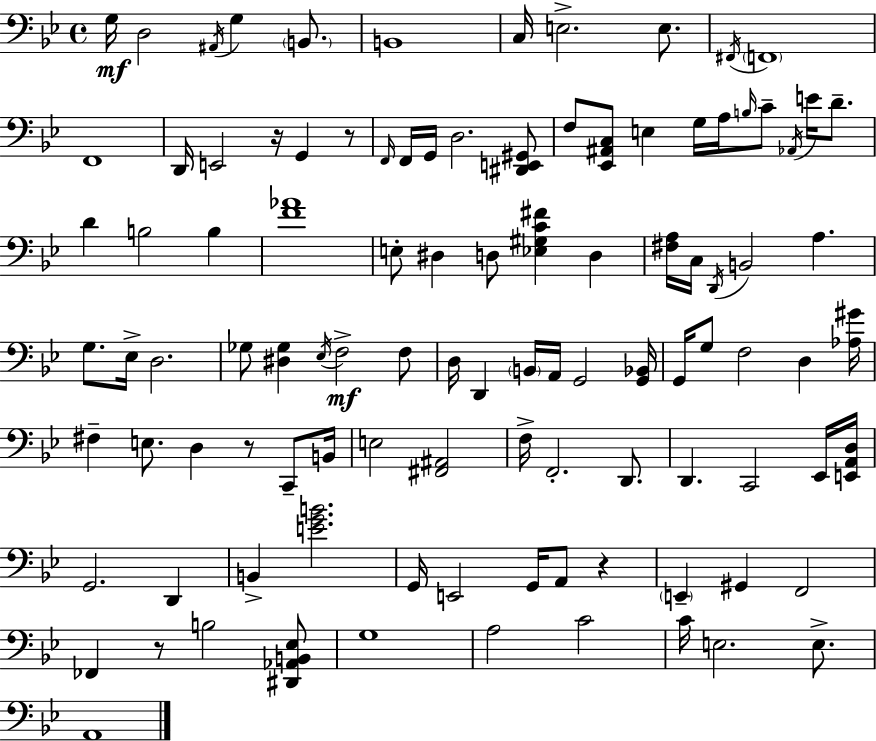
{
  \clef bass
  \time 4/4
  \defaultTimeSignature
  \key bes \major
  g16\mf d2 \acciaccatura { ais,16 } g4 \parenthesize b,8. | b,1 | c16 e2.-> e8. | \acciaccatura { fis,16 } \parenthesize f,1 | \break f,1 | d,16 e,2 r16 g,4 r8 | \grace { f,16 } f,16 g,16 d2. <dis, e, gis,>8 | f8 <ees, ais, c>8 e4 g16 a16 \grace { b16 } c'8-- \acciaccatura { aes,16 } e'16 d'8.-- | \break d'4 b2 b4 | <f' aes'>1 | e8-. dis4 d8 <ees gis c' fis'>4 d4 | <fis a>16 c16 \acciaccatura { d,16 } b,2 a4. | \break g8. ees16-> d2. | ges8 <dis ges>4 \acciaccatura { ees16 }\mf f2-> f8 | d16 d,4 \parenthesize b,16 a,16 g,2 <g, bes,>16 | g,16 g8 f2 d4 <aes gis'>16 | \break fis4-- e8. d4 r8 c,8-- b,16 | e2 <fis, ais,>2 | f16-> f,2.-. d,8. | d,4. c,2 ees,16 <e, a, d>16 | \break g,2. d,4 | b,4-> <e' g' b'>2. | g,16 e,2 g,16 a,8 r4 | \parenthesize e,4-- gis,4 f,2 | \break fes,4 r8 b2 <dis, aes, b, ees>8 | g1 | a2 c'2 | c'16 e2. e8.-> | \break a,1 | \bar "|."
}